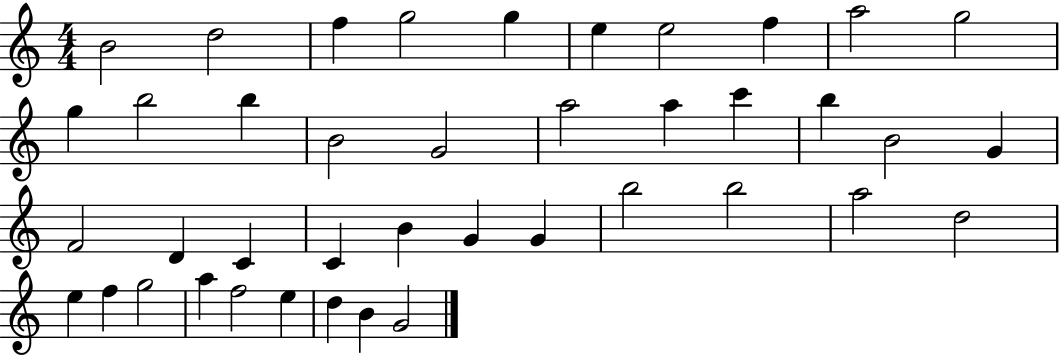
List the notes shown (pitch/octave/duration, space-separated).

B4/h D5/h F5/q G5/h G5/q E5/q E5/h F5/q A5/h G5/h G5/q B5/h B5/q B4/h G4/h A5/h A5/q C6/q B5/q B4/h G4/q F4/h D4/q C4/q C4/q B4/q G4/q G4/q B5/h B5/h A5/h D5/h E5/q F5/q G5/h A5/q F5/h E5/q D5/q B4/q G4/h